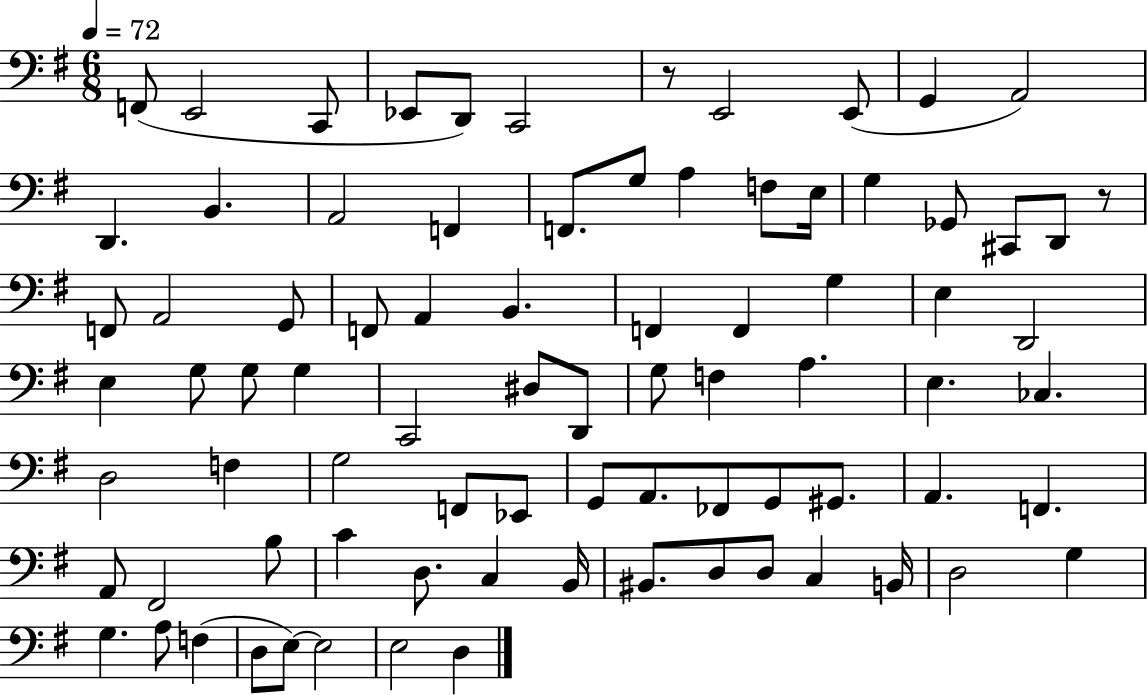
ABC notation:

X:1
T:
M:6/8
L:1/8
Q:1/4=72
K:G clef=bass
(=F,, E,,4 C,, | _E,, D,,) C,,4 | z E,,4 (E,, | G,,2 A,,4) |
D,,3 B,,3 | A,,4 =F,,2 | =F,,3/2 G, A,2 =F, E,/2 | G,2 _G,, ^C,, D,, z |
=F,, A,,4 G,, | =F,, A,,2 B,,3 | =F,,2 =F,,2 G,2 | E,2 D,,4 |
E,2 G, G, G,2 | C,,4 ^D, =D,, | G, =F,2 A,3 | E,3 _C,3 |
D,4 =F,2 | G,4 =F,, _E,, | G,, A,,3/2 _F,, G,, ^G,,3/2 | A,,3 =F,,3 |
A,, F,,4 B, | C2 D,3/2 C,2 B,,/2 | ^B,,3/2 D, D, C,2 =B,,/2 | D,4 G,2 |
G,3 A, (=F,2 | D, E,-) E,4 | E,4 D,2 |]